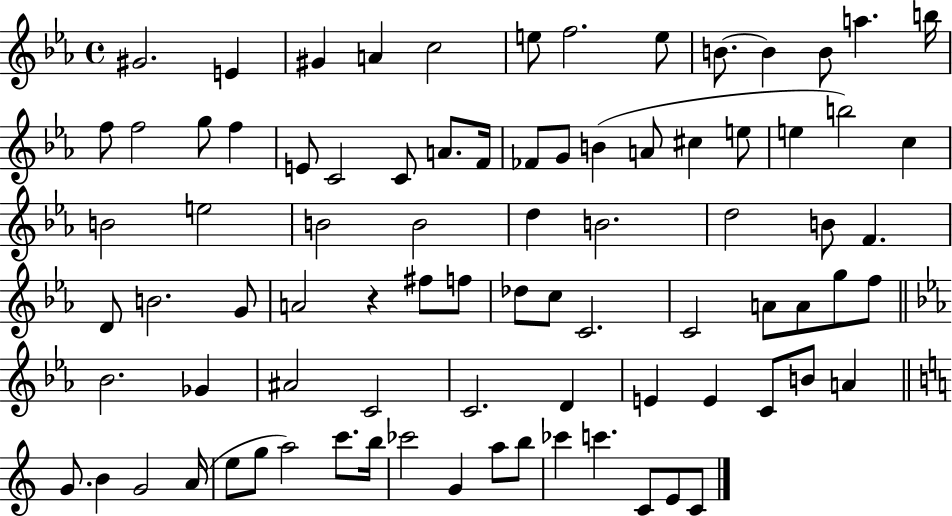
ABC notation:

X:1
T:
M:C
L:1/8
K:Eb
^G6 =E2 | ^G2 =A2 c4 | =e f6 =e | =B3/2- =B2 =B =a3 =b/2 |
f f4 g f2 | =E C4 C =A3/2 F/2 | _F G (=B2 =A ^c2 =e | =e2 =b4) c2 |
=B4 =e4 | =B4 =B4 | d2 =B6 | d4 =B F3 |
D =B6 G | =A4 z2 ^f =f | _d c C6 | C4 =A =A g f ||
K:Eb
B6 _G2 | ^A4 C4 | C6 D2 | =E2 =E2 C =B =A2 ||
K:C
G3/2 B2 G4 (A/2 | e g a4) c'3/2 b/2 | _c'4 G2 a b | _c'2 =c'3 =C E =C |]